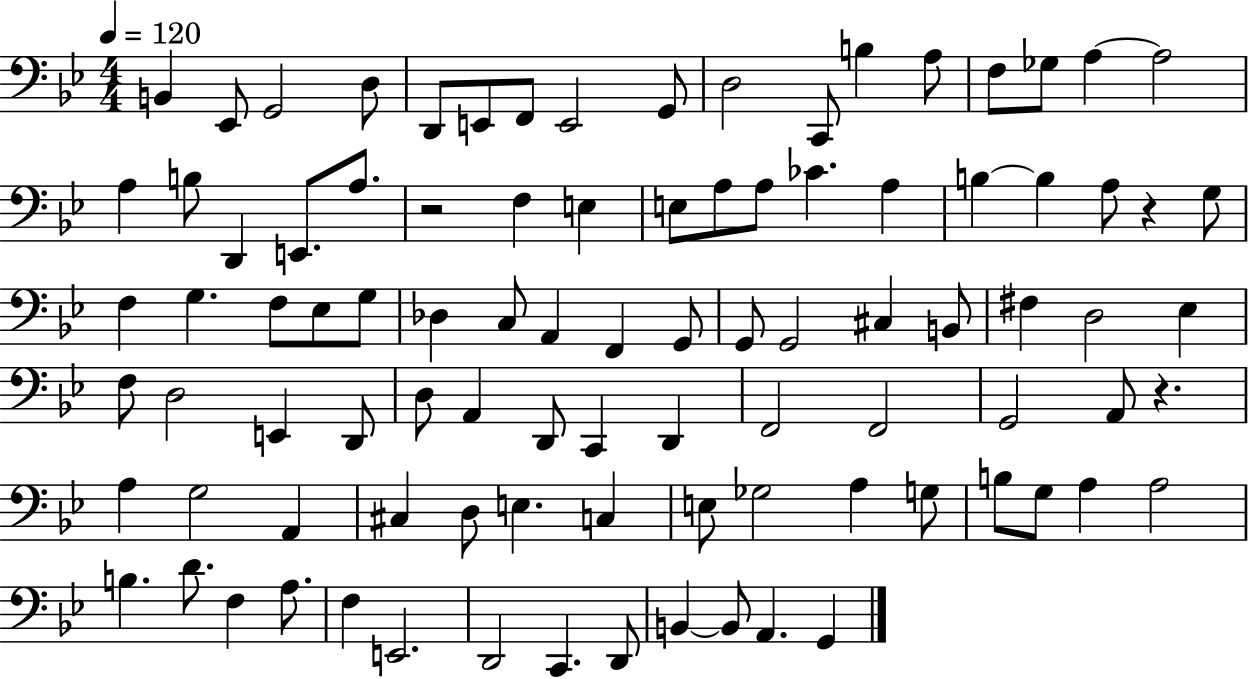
{
  \clef bass
  \numericTimeSignature
  \time 4/4
  \key bes \major
  \tempo 4 = 120
  b,4 ees,8 g,2 d8 | d,8 e,8 f,8 e,2 g,8 | d2 c,8 b4 a8 | f8 ges8 a4~ a2 | \break a4 b8 d,4 e,8. a8. | r2 f4 e4 | e8 a8 a8 ces'4. a4 | b4~ b4 a8 r4 g8 | \break f4 g4. f8 ees8 g8 | des4 c8 a,4 f,4 g,8 | g,8 g,2 cis4 b,8 | fis4 d2 ees4 | \break f8 d2 e,4 d,8 | d8 a,4 d,8 c,4 d,4 | f,2 f,2 | g,2 a,8 r4. | \break a4 g2 a,4 | cis4 d8 e4. c4 | e8 ges2 a4 g8 | b8 g8 a4 a2 | \break b4. d'8. f4 a8. | f4 e,2. | d,2 c,4. d,8 | b,4~ b,8 a,4. g,4 | \break \bar "|."
}